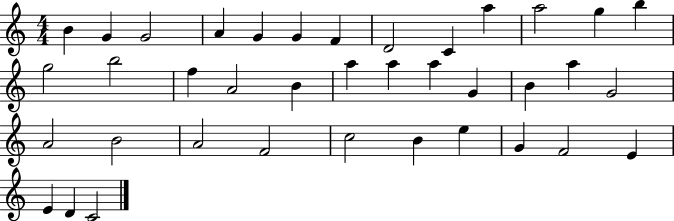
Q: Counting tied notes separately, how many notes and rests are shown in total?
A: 38